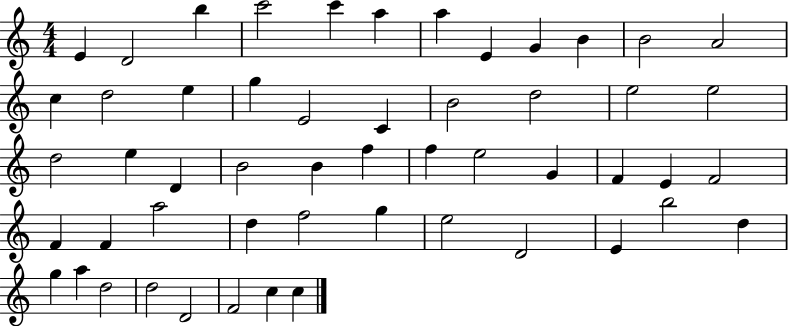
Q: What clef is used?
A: treble